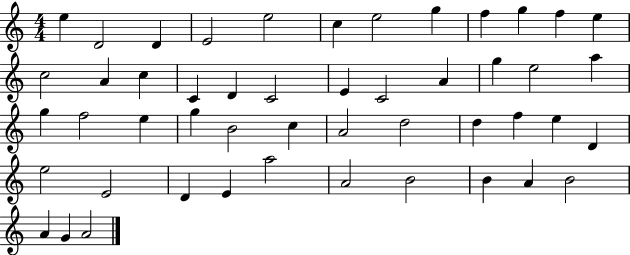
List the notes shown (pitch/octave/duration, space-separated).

E5/q D4/h D4/q E4/h E5/h C5/q E5/h G5/q F5/q G5/q F5/q E5/q C5/h A4/q C5/q C4/q D4/q C4/h E4/q C4/h A4/q G5/q E5/h A5/q G5/q F5/h E5/q G5/q B4/h C5/q A4/h D5/h D5/q F5/q E5/q D4/q E5/h E4/h D4/q E4/q A5/h A4/h B4/h B4/q A4/q B4/h A4/q G4/q A4/h